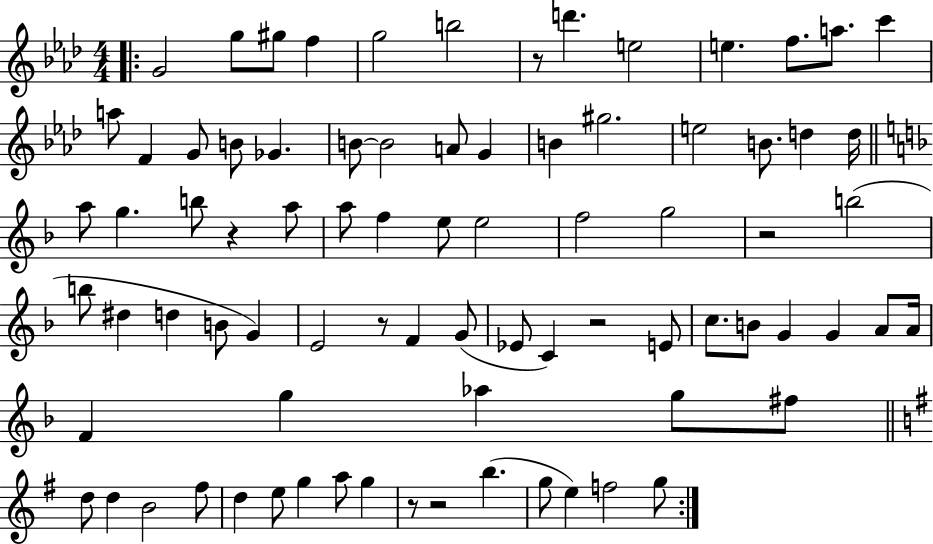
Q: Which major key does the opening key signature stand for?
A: Ab major